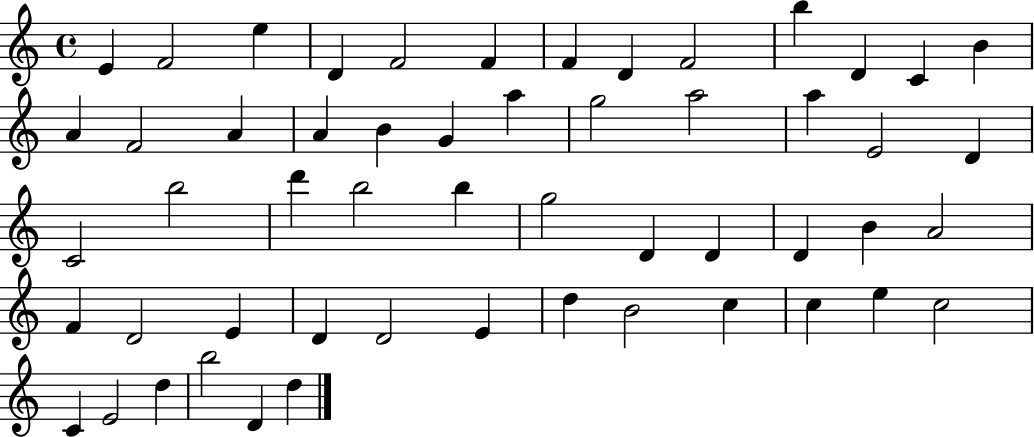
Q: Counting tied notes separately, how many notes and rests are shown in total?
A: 54